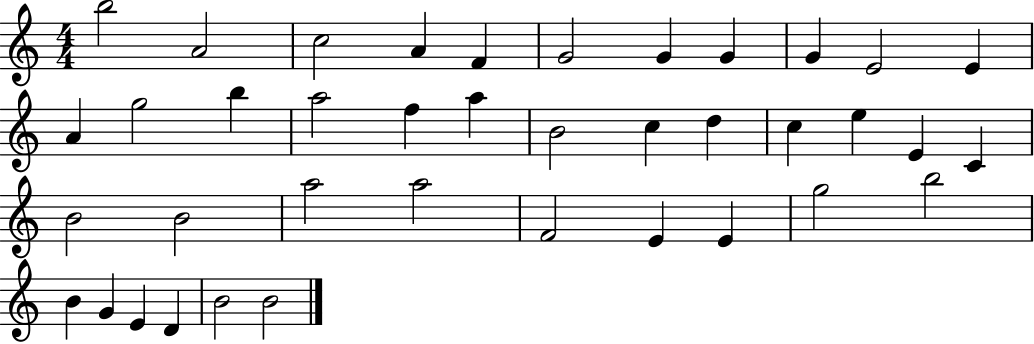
X:1
T:
M:4/4
L:1/8
K:C
b4 A4 | c4 A2 F2 | G4 G2 G2 | G2 E4 E2 |
A2 g4 b2 | a4 f2 a2 | B4 c2 d2 | c2 e2 E2 C2 |
B4 B4 | a4 a4 | F4 E2 E2 | g4 b4 |
B2 G2 E2 D2 | B4 B4 |]